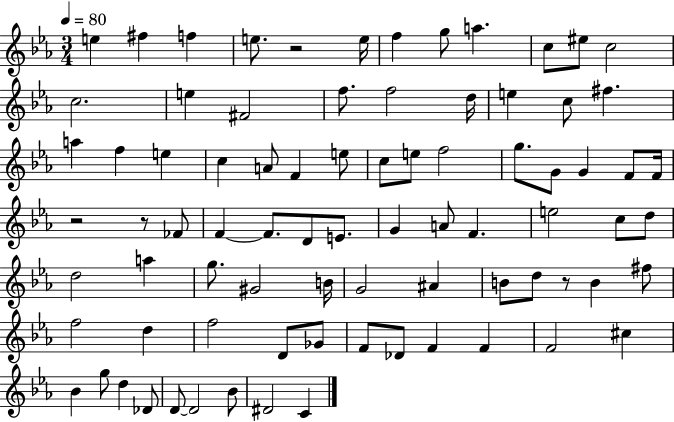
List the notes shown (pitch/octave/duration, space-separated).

E5/q F#5/q F5/q E5/e. R/h E5/s F5/q G5/e A5/q. C5/e E#5/e C5/h C5/h. E5/q F#4/h F5/e. F5/h D5/s E5/q C5/e F#5/q. A5/q F5/q E5/q C5/q A4/e F4/q E5/e C5/e E5/e F5/h G5/e. G4/e G4/q F4/e F4/s R/h R/e Fb4/e F4/q F4/e. D4/e E4/e. G4/q A4/e F4/q. E5/h C5/e D5/e D5/h A5/q G5/e. G#4/h B4/s G4/h A#4/q B4/e D5/e R/e B4/q F#5/e F5/h D5/q F5/h D4/e Gb4/e F4/e Db4/e F4/q F4/q F4/h C#5/q Bb4/q G5/e D5/q Db4/e D4/e D4/h Bb4/e D#4/h C4/q